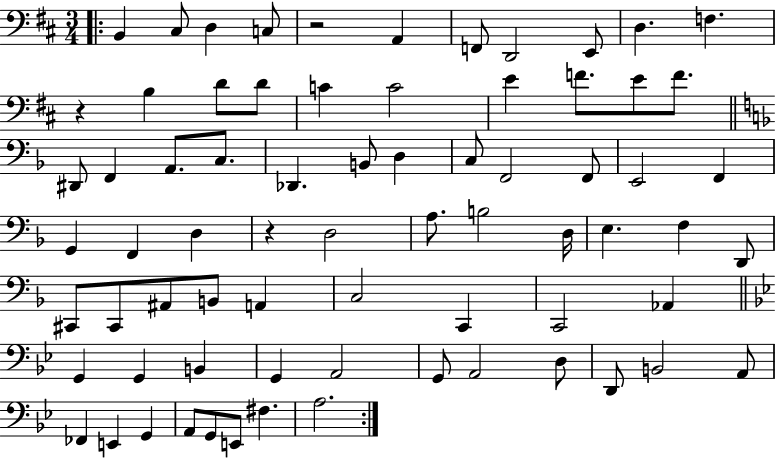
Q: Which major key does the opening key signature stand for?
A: D major